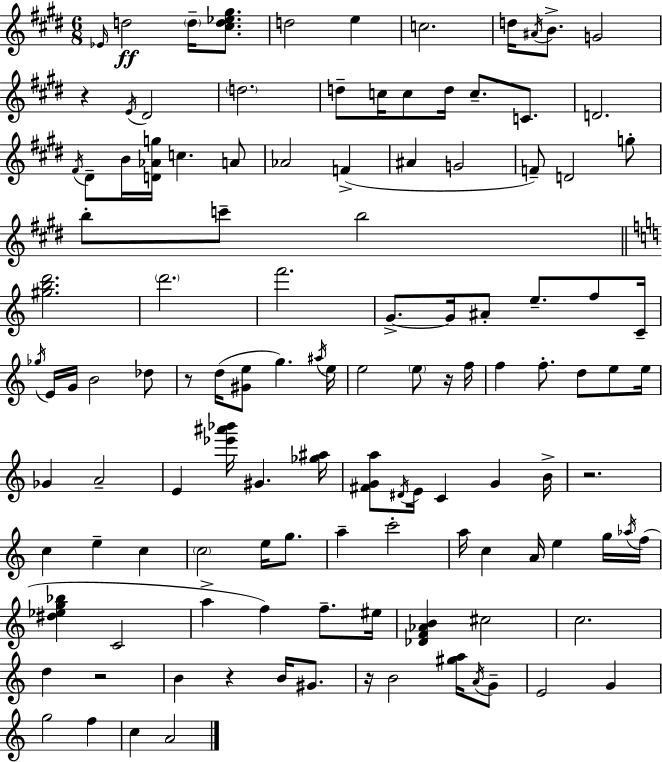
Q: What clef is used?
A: treble